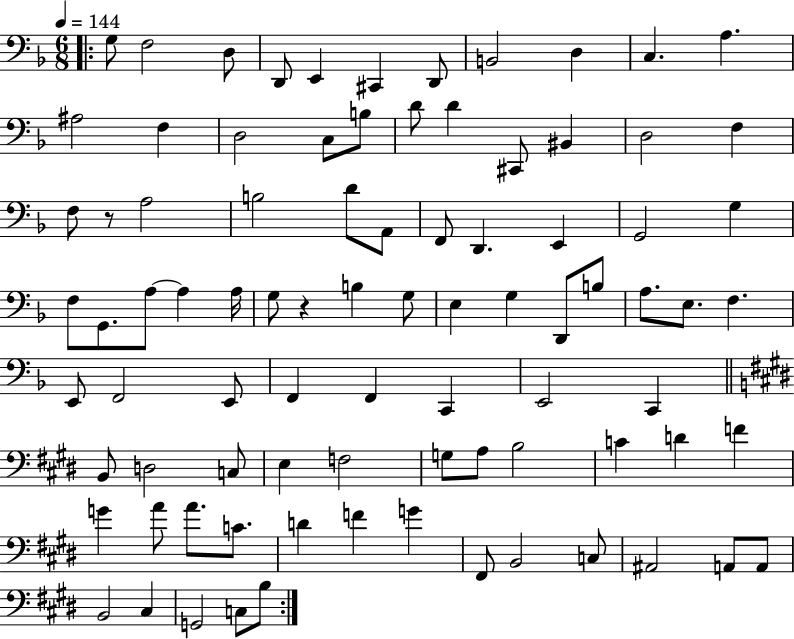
G3/e F3/h D3/e D2/e E2/q C#2/q D2/e B2/h D3/q C3/q. A3/q. A#3/h F3/q D3/h C3/e B3/e D4/e D4/q C#2/e B#2/q D3/h F3/q F3/e R/e A3/h B3/h D4/e A2/e F2/e D2/q. E2/q G2/h G3/q F3/e G2/e. A3/e A3/q A3/s G3/e R/q B3/q G3/e E3/q G3/q D2/e B3/e A3/e. E3/e. F3/q. E2/e F2/h E2/e F2/q F2/q C2/q E2/h C2/q B2/e D3/h C3/e E3/q F3/h G3/e A3/e B3/h C4/q D4/q F4/q G4/q A4/e A4/e. C4/e. D4/q F4/q G4/q F#2/e B2/h C3/e A#2/h A2/e A2/e B2/h C#3/q G2/h C3/e B3/e